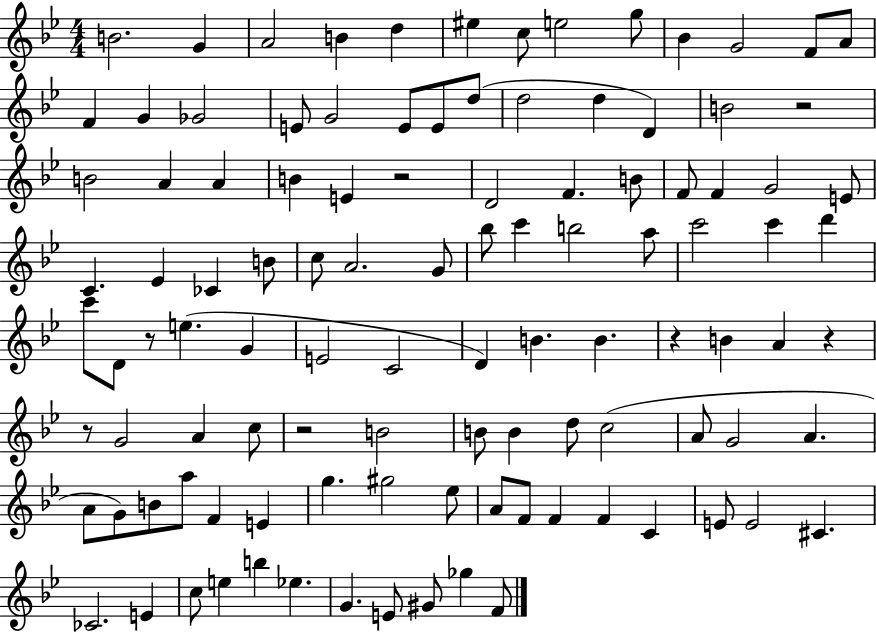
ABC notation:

X:1
T:
M:4/4
L:1/8
K:Bb
=B6 G2 | A4 =B2 d2 | ^e2 c =e4 g | B2 G4 F A |
F2 G2 _G4 | =E G4 =E =E (d | d4 d2 D2) | =B4 z4 |
=B4 A2 A2 | =B2 =E2 z4 | D4 F3 =B | F F2 G4 =E |
C3 E2 _C2 =B | c A6 G | b c'2 =b4 a | c'4 c'2 d'2 |
c' D z (=e3 G2 | =E4 C4 | D2) =B3 =B3 | z2 =B2 A2 z2 |
z G4 A2 c | z4 =B4 | =B =B2 d (c4 | A G4 A3 |
A G) =B a F2 =E2 | g3 ^g4 e | A F F2 F2 C2 | =E =E4 ^C3 |
_C6 =E2 | c =e2 =b2 _e3 | G3 =E ^G _g2 F |]